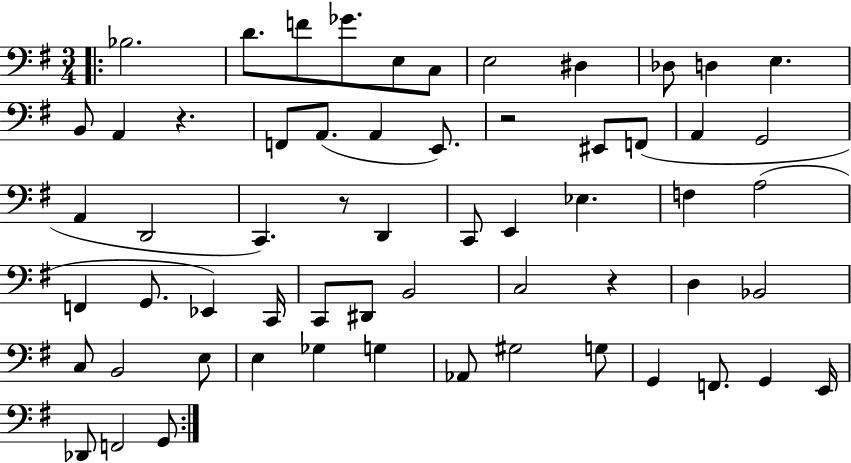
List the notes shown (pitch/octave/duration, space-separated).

Bb3/h. D4/e. F4/e Gb4/e. E3/e C3/e E3/h D#3/q Db3/e D3/q E3/q. B2/e A2/q R/q. F2/e A2/e. A2/q E2/e. R/h E#2/e F2/e A2/q G2/h A2/q D2/h C2/q. R/e D2/q C2/e E2/q Eb3/q. F3/q A3/h F2/q G2/e. Eb2/q C2/s C2/e D#2/e B2/h C3/h R/q D3/q Bb2/h C3/e B2/h E3/e E3/q Gb3/q G3/q Ab2/e G#3/h G3/e G2/q F2/e. G2/q E2/s Db2/e F2/h G2/e